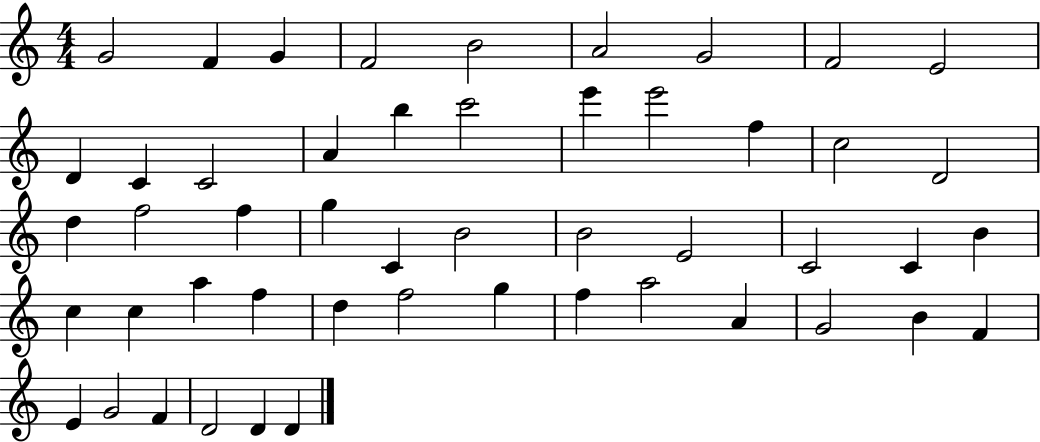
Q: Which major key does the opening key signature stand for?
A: C major